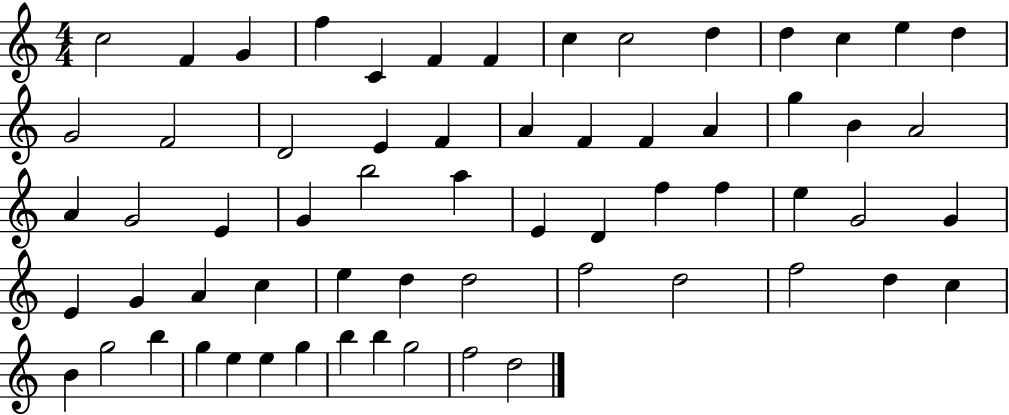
C5/h F4/q G4/q F5/q C4/q F4/q F4/q C5/q C5/h D5/q D5/q C5/q E5/q D5/q G4/h F4/h D4/h E4/q F4/q A4/q F4/q F4/q A4/q G5/q B4/q A4/h A4/q G4/h E4/q G4/q B5/h A5/q E4/q D4/q F5/q F5/q E5/q G4/h G4/q E4/q G4/q A4/q C5/q E5/q D5/q D5/h F5/h D5/h F5/h D5/q C5/q B4/q G5/h B5/q G5/q E5/q E5/q G5/q B5/q B5/q G5/h F5/h D5/h